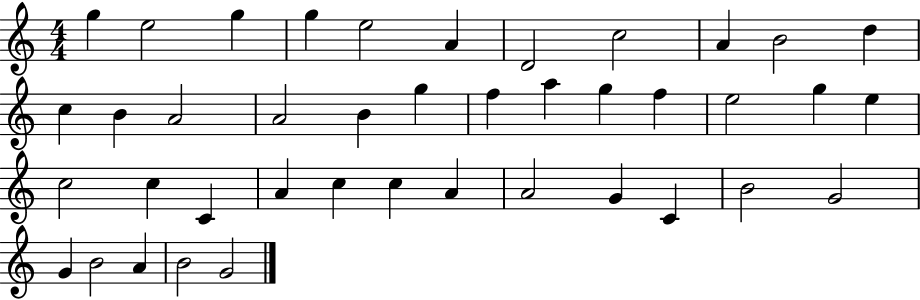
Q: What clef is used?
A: treble